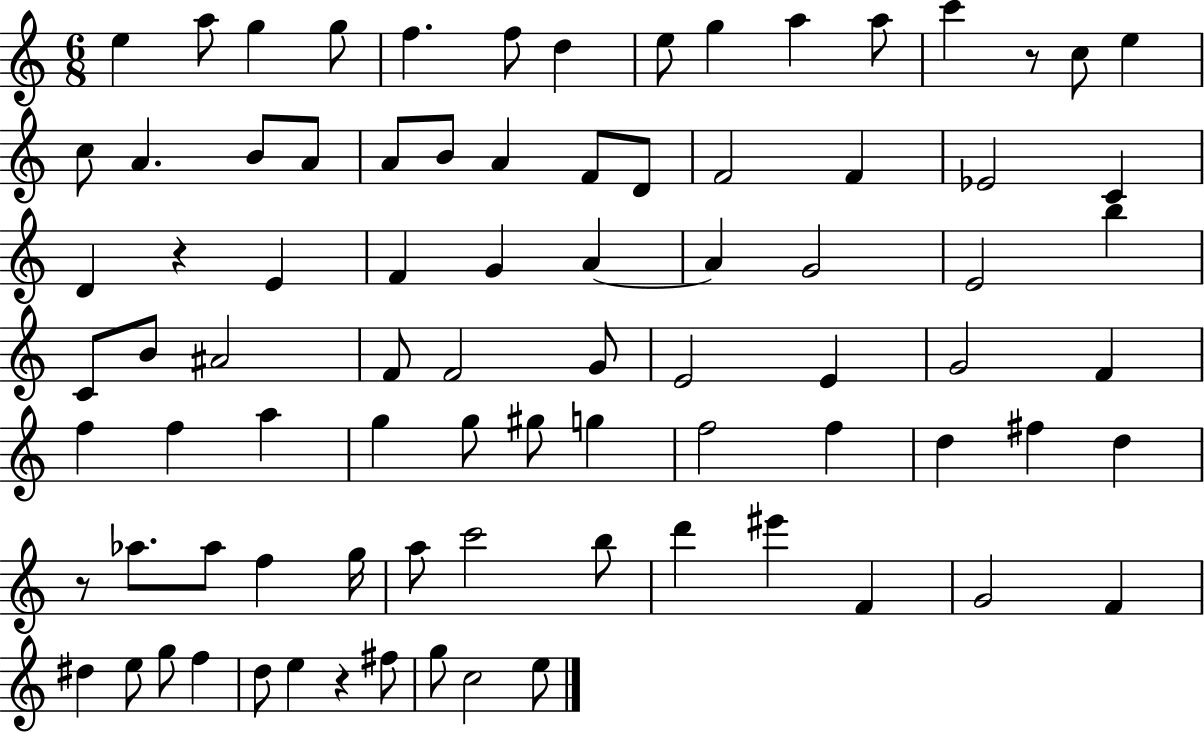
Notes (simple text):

E5/q A5/e G5/q G5/e F5/q. F5/e D5/q E5/e G5/q A5/q A5/e C6/q R/e C5/e E5/q C5/e A4/q. B4/e A4/e A4/e B4/e A4/q F4/e D4/e F4/h F4/q Eb4/h C4/q D4/q R/q E4/q F4/q G4/q A4/q A4/q G4/h E4/h B5/q C4/e B4/e A#4/h F4/e F4/h G4/e E4/h E4/q G4/h F4/q F5/q F5/q A5/q G5/q G5/e G#5/e G5/q F5/h F5/q D5/q F#5/q D5/q R/e Ab5/e. Ab5/e F5/q G5/s A5/e C6/h B5/e D6/q E#6/q F4/q G4/h F4/q D#5/q E5/e G5/e F5/q D5/e E5/q R/q F#5/e G5/e C5/h E5/e